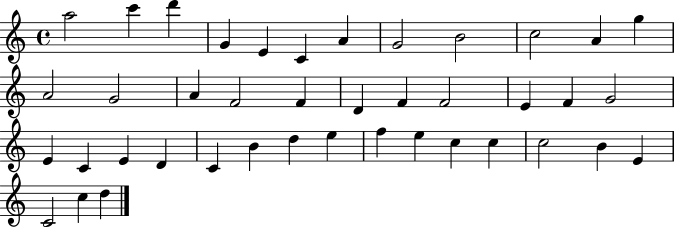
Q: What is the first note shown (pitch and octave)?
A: A5